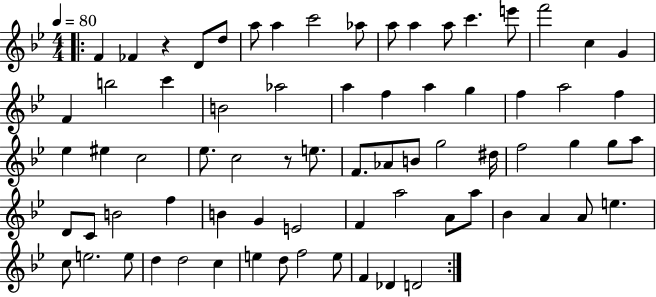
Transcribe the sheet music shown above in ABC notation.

X:1
T:
M:4/4
L:1/8
Q:1/4=80
K:Bb
|: F2 _F2 z2 D d | a a2 c'4 _a | a a2 a c'3 =e' | f'4 c2 G2 |
F2 =b4 c'2 | =B4 _a4 | a2 f2 a2 g2 | f2 a4 f2 |
e2 ^e2 c4 | e3/2 c4 z =e3/2 | F3/2 _A =B g4 ^d/2 | f4 g2 g a |
D C =B4 f2 | =B2 G2 =E4 | F2 a4 A a | B2 A2 A =e3 |
c =e6 =e | d2 d4 c2 | =e2 d f4 =e | F2 _D2 =D4 :|